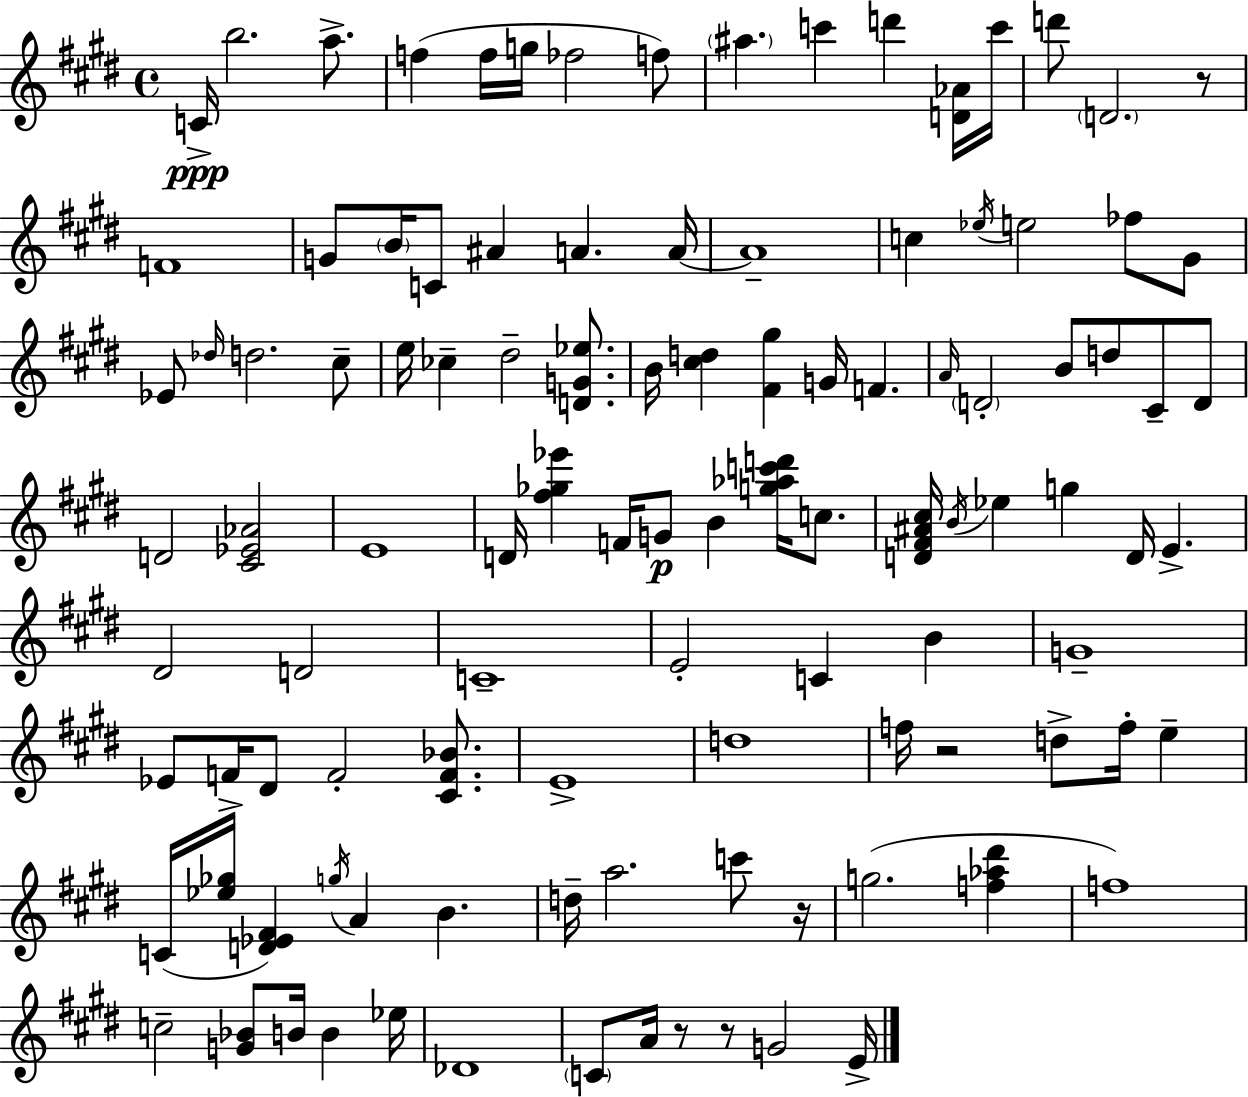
{
  \clef treble
  \time 4/4
  \defaultTimeSignature
  \key e \major
  c'16->\ppp b''2. a''8.-> | f''4( f''16 g''16 fes''2 f''8) | \parenthesize ais''4. c'''4 d'''4 <d' aes'>16 c'''16 | d'''8 \parenthesize d'2. r8 | \break f'1 | g'8 \parenthesize b'16 c'8 ais'4 a'4. a'16~ | a'1-- | c''4 \acciaccatura { ees''16 } e''2 fes''8 gis'8 | \break ees'8 \grace { des''16 } d''2. cis''8-- | e''16 ces''4-- dis''2-- <d' g' ees''>8. | b'16 <cis'' d''>4 <fis' gis''>4 g'16 f'4. | \grace { a'16 } \parenthesize d'2-. b'8 d''8 cis'8-- d'8 | \break d'2 <cis' ees' aes'>2 | e'1 | d'16 <fis'' ges'' ees'''>4 f'16 g'8\p b'4 <g'' aes'' c''' d'''>16 c''8. | <d' fis' ais' cis''>16 \acciaccatura { b'16 } ees''4 g''4 d'16 e'4.-> | \break dis'2 d'2 | c'1-- | e'2-. c'4 b'4 | g'1-- | \break ees'8 f'16-> dis'8 f'2-. <cis' f' bes'>8. | e'1-> | d''1 | f''16 r2 d''8-> f''16-. e''4-- | \break c'16( <ees'' ges''>16 <d' ees' fis'>4) \acciaccatura { g''16 } a'4 b'4. | d''16-- a''2. c'''8 r16 | g''2.( <f'' aes'' dis'''>4 | f''1) | \break c''2-- <g' bes'>8 b'16 b'4 ees''16 | des'1 | \parenthesize c'8 a'16 r8 r8 g'2 e'16-> | \bar "|."
}